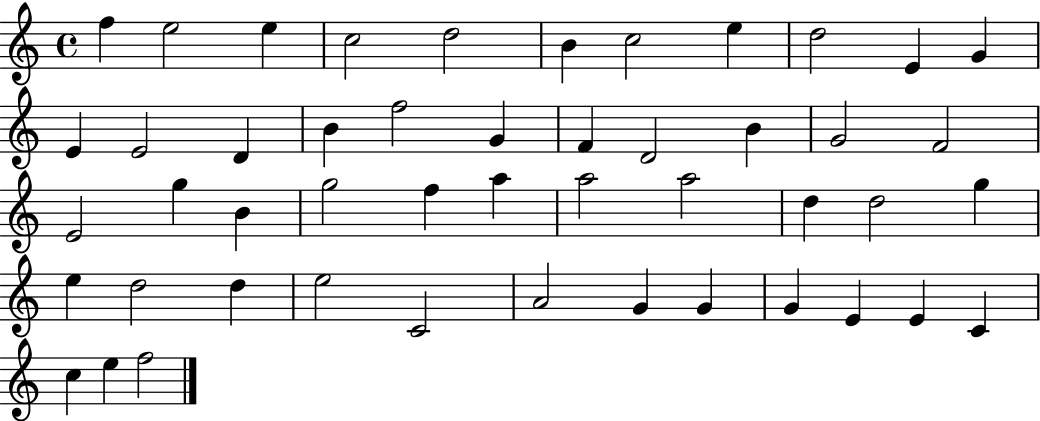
X:1
T:
M:C
L:1/8
K:C
f2 e4 e2 | c4 d4 | B2 c4 e2 | d4 E2 G2 |
E2 E4 D2 | B2 f4 G2 | F2 D4 B2 | G4 F4 |
E4 g2 B2 | g4 f2 a2 | a4 a4 | d2 d4 g2 |
e2 d4 d2 | e4 C4 | A4 G2 G2 | G2 E2 E2 C2 |
c2 e2 f4 |]